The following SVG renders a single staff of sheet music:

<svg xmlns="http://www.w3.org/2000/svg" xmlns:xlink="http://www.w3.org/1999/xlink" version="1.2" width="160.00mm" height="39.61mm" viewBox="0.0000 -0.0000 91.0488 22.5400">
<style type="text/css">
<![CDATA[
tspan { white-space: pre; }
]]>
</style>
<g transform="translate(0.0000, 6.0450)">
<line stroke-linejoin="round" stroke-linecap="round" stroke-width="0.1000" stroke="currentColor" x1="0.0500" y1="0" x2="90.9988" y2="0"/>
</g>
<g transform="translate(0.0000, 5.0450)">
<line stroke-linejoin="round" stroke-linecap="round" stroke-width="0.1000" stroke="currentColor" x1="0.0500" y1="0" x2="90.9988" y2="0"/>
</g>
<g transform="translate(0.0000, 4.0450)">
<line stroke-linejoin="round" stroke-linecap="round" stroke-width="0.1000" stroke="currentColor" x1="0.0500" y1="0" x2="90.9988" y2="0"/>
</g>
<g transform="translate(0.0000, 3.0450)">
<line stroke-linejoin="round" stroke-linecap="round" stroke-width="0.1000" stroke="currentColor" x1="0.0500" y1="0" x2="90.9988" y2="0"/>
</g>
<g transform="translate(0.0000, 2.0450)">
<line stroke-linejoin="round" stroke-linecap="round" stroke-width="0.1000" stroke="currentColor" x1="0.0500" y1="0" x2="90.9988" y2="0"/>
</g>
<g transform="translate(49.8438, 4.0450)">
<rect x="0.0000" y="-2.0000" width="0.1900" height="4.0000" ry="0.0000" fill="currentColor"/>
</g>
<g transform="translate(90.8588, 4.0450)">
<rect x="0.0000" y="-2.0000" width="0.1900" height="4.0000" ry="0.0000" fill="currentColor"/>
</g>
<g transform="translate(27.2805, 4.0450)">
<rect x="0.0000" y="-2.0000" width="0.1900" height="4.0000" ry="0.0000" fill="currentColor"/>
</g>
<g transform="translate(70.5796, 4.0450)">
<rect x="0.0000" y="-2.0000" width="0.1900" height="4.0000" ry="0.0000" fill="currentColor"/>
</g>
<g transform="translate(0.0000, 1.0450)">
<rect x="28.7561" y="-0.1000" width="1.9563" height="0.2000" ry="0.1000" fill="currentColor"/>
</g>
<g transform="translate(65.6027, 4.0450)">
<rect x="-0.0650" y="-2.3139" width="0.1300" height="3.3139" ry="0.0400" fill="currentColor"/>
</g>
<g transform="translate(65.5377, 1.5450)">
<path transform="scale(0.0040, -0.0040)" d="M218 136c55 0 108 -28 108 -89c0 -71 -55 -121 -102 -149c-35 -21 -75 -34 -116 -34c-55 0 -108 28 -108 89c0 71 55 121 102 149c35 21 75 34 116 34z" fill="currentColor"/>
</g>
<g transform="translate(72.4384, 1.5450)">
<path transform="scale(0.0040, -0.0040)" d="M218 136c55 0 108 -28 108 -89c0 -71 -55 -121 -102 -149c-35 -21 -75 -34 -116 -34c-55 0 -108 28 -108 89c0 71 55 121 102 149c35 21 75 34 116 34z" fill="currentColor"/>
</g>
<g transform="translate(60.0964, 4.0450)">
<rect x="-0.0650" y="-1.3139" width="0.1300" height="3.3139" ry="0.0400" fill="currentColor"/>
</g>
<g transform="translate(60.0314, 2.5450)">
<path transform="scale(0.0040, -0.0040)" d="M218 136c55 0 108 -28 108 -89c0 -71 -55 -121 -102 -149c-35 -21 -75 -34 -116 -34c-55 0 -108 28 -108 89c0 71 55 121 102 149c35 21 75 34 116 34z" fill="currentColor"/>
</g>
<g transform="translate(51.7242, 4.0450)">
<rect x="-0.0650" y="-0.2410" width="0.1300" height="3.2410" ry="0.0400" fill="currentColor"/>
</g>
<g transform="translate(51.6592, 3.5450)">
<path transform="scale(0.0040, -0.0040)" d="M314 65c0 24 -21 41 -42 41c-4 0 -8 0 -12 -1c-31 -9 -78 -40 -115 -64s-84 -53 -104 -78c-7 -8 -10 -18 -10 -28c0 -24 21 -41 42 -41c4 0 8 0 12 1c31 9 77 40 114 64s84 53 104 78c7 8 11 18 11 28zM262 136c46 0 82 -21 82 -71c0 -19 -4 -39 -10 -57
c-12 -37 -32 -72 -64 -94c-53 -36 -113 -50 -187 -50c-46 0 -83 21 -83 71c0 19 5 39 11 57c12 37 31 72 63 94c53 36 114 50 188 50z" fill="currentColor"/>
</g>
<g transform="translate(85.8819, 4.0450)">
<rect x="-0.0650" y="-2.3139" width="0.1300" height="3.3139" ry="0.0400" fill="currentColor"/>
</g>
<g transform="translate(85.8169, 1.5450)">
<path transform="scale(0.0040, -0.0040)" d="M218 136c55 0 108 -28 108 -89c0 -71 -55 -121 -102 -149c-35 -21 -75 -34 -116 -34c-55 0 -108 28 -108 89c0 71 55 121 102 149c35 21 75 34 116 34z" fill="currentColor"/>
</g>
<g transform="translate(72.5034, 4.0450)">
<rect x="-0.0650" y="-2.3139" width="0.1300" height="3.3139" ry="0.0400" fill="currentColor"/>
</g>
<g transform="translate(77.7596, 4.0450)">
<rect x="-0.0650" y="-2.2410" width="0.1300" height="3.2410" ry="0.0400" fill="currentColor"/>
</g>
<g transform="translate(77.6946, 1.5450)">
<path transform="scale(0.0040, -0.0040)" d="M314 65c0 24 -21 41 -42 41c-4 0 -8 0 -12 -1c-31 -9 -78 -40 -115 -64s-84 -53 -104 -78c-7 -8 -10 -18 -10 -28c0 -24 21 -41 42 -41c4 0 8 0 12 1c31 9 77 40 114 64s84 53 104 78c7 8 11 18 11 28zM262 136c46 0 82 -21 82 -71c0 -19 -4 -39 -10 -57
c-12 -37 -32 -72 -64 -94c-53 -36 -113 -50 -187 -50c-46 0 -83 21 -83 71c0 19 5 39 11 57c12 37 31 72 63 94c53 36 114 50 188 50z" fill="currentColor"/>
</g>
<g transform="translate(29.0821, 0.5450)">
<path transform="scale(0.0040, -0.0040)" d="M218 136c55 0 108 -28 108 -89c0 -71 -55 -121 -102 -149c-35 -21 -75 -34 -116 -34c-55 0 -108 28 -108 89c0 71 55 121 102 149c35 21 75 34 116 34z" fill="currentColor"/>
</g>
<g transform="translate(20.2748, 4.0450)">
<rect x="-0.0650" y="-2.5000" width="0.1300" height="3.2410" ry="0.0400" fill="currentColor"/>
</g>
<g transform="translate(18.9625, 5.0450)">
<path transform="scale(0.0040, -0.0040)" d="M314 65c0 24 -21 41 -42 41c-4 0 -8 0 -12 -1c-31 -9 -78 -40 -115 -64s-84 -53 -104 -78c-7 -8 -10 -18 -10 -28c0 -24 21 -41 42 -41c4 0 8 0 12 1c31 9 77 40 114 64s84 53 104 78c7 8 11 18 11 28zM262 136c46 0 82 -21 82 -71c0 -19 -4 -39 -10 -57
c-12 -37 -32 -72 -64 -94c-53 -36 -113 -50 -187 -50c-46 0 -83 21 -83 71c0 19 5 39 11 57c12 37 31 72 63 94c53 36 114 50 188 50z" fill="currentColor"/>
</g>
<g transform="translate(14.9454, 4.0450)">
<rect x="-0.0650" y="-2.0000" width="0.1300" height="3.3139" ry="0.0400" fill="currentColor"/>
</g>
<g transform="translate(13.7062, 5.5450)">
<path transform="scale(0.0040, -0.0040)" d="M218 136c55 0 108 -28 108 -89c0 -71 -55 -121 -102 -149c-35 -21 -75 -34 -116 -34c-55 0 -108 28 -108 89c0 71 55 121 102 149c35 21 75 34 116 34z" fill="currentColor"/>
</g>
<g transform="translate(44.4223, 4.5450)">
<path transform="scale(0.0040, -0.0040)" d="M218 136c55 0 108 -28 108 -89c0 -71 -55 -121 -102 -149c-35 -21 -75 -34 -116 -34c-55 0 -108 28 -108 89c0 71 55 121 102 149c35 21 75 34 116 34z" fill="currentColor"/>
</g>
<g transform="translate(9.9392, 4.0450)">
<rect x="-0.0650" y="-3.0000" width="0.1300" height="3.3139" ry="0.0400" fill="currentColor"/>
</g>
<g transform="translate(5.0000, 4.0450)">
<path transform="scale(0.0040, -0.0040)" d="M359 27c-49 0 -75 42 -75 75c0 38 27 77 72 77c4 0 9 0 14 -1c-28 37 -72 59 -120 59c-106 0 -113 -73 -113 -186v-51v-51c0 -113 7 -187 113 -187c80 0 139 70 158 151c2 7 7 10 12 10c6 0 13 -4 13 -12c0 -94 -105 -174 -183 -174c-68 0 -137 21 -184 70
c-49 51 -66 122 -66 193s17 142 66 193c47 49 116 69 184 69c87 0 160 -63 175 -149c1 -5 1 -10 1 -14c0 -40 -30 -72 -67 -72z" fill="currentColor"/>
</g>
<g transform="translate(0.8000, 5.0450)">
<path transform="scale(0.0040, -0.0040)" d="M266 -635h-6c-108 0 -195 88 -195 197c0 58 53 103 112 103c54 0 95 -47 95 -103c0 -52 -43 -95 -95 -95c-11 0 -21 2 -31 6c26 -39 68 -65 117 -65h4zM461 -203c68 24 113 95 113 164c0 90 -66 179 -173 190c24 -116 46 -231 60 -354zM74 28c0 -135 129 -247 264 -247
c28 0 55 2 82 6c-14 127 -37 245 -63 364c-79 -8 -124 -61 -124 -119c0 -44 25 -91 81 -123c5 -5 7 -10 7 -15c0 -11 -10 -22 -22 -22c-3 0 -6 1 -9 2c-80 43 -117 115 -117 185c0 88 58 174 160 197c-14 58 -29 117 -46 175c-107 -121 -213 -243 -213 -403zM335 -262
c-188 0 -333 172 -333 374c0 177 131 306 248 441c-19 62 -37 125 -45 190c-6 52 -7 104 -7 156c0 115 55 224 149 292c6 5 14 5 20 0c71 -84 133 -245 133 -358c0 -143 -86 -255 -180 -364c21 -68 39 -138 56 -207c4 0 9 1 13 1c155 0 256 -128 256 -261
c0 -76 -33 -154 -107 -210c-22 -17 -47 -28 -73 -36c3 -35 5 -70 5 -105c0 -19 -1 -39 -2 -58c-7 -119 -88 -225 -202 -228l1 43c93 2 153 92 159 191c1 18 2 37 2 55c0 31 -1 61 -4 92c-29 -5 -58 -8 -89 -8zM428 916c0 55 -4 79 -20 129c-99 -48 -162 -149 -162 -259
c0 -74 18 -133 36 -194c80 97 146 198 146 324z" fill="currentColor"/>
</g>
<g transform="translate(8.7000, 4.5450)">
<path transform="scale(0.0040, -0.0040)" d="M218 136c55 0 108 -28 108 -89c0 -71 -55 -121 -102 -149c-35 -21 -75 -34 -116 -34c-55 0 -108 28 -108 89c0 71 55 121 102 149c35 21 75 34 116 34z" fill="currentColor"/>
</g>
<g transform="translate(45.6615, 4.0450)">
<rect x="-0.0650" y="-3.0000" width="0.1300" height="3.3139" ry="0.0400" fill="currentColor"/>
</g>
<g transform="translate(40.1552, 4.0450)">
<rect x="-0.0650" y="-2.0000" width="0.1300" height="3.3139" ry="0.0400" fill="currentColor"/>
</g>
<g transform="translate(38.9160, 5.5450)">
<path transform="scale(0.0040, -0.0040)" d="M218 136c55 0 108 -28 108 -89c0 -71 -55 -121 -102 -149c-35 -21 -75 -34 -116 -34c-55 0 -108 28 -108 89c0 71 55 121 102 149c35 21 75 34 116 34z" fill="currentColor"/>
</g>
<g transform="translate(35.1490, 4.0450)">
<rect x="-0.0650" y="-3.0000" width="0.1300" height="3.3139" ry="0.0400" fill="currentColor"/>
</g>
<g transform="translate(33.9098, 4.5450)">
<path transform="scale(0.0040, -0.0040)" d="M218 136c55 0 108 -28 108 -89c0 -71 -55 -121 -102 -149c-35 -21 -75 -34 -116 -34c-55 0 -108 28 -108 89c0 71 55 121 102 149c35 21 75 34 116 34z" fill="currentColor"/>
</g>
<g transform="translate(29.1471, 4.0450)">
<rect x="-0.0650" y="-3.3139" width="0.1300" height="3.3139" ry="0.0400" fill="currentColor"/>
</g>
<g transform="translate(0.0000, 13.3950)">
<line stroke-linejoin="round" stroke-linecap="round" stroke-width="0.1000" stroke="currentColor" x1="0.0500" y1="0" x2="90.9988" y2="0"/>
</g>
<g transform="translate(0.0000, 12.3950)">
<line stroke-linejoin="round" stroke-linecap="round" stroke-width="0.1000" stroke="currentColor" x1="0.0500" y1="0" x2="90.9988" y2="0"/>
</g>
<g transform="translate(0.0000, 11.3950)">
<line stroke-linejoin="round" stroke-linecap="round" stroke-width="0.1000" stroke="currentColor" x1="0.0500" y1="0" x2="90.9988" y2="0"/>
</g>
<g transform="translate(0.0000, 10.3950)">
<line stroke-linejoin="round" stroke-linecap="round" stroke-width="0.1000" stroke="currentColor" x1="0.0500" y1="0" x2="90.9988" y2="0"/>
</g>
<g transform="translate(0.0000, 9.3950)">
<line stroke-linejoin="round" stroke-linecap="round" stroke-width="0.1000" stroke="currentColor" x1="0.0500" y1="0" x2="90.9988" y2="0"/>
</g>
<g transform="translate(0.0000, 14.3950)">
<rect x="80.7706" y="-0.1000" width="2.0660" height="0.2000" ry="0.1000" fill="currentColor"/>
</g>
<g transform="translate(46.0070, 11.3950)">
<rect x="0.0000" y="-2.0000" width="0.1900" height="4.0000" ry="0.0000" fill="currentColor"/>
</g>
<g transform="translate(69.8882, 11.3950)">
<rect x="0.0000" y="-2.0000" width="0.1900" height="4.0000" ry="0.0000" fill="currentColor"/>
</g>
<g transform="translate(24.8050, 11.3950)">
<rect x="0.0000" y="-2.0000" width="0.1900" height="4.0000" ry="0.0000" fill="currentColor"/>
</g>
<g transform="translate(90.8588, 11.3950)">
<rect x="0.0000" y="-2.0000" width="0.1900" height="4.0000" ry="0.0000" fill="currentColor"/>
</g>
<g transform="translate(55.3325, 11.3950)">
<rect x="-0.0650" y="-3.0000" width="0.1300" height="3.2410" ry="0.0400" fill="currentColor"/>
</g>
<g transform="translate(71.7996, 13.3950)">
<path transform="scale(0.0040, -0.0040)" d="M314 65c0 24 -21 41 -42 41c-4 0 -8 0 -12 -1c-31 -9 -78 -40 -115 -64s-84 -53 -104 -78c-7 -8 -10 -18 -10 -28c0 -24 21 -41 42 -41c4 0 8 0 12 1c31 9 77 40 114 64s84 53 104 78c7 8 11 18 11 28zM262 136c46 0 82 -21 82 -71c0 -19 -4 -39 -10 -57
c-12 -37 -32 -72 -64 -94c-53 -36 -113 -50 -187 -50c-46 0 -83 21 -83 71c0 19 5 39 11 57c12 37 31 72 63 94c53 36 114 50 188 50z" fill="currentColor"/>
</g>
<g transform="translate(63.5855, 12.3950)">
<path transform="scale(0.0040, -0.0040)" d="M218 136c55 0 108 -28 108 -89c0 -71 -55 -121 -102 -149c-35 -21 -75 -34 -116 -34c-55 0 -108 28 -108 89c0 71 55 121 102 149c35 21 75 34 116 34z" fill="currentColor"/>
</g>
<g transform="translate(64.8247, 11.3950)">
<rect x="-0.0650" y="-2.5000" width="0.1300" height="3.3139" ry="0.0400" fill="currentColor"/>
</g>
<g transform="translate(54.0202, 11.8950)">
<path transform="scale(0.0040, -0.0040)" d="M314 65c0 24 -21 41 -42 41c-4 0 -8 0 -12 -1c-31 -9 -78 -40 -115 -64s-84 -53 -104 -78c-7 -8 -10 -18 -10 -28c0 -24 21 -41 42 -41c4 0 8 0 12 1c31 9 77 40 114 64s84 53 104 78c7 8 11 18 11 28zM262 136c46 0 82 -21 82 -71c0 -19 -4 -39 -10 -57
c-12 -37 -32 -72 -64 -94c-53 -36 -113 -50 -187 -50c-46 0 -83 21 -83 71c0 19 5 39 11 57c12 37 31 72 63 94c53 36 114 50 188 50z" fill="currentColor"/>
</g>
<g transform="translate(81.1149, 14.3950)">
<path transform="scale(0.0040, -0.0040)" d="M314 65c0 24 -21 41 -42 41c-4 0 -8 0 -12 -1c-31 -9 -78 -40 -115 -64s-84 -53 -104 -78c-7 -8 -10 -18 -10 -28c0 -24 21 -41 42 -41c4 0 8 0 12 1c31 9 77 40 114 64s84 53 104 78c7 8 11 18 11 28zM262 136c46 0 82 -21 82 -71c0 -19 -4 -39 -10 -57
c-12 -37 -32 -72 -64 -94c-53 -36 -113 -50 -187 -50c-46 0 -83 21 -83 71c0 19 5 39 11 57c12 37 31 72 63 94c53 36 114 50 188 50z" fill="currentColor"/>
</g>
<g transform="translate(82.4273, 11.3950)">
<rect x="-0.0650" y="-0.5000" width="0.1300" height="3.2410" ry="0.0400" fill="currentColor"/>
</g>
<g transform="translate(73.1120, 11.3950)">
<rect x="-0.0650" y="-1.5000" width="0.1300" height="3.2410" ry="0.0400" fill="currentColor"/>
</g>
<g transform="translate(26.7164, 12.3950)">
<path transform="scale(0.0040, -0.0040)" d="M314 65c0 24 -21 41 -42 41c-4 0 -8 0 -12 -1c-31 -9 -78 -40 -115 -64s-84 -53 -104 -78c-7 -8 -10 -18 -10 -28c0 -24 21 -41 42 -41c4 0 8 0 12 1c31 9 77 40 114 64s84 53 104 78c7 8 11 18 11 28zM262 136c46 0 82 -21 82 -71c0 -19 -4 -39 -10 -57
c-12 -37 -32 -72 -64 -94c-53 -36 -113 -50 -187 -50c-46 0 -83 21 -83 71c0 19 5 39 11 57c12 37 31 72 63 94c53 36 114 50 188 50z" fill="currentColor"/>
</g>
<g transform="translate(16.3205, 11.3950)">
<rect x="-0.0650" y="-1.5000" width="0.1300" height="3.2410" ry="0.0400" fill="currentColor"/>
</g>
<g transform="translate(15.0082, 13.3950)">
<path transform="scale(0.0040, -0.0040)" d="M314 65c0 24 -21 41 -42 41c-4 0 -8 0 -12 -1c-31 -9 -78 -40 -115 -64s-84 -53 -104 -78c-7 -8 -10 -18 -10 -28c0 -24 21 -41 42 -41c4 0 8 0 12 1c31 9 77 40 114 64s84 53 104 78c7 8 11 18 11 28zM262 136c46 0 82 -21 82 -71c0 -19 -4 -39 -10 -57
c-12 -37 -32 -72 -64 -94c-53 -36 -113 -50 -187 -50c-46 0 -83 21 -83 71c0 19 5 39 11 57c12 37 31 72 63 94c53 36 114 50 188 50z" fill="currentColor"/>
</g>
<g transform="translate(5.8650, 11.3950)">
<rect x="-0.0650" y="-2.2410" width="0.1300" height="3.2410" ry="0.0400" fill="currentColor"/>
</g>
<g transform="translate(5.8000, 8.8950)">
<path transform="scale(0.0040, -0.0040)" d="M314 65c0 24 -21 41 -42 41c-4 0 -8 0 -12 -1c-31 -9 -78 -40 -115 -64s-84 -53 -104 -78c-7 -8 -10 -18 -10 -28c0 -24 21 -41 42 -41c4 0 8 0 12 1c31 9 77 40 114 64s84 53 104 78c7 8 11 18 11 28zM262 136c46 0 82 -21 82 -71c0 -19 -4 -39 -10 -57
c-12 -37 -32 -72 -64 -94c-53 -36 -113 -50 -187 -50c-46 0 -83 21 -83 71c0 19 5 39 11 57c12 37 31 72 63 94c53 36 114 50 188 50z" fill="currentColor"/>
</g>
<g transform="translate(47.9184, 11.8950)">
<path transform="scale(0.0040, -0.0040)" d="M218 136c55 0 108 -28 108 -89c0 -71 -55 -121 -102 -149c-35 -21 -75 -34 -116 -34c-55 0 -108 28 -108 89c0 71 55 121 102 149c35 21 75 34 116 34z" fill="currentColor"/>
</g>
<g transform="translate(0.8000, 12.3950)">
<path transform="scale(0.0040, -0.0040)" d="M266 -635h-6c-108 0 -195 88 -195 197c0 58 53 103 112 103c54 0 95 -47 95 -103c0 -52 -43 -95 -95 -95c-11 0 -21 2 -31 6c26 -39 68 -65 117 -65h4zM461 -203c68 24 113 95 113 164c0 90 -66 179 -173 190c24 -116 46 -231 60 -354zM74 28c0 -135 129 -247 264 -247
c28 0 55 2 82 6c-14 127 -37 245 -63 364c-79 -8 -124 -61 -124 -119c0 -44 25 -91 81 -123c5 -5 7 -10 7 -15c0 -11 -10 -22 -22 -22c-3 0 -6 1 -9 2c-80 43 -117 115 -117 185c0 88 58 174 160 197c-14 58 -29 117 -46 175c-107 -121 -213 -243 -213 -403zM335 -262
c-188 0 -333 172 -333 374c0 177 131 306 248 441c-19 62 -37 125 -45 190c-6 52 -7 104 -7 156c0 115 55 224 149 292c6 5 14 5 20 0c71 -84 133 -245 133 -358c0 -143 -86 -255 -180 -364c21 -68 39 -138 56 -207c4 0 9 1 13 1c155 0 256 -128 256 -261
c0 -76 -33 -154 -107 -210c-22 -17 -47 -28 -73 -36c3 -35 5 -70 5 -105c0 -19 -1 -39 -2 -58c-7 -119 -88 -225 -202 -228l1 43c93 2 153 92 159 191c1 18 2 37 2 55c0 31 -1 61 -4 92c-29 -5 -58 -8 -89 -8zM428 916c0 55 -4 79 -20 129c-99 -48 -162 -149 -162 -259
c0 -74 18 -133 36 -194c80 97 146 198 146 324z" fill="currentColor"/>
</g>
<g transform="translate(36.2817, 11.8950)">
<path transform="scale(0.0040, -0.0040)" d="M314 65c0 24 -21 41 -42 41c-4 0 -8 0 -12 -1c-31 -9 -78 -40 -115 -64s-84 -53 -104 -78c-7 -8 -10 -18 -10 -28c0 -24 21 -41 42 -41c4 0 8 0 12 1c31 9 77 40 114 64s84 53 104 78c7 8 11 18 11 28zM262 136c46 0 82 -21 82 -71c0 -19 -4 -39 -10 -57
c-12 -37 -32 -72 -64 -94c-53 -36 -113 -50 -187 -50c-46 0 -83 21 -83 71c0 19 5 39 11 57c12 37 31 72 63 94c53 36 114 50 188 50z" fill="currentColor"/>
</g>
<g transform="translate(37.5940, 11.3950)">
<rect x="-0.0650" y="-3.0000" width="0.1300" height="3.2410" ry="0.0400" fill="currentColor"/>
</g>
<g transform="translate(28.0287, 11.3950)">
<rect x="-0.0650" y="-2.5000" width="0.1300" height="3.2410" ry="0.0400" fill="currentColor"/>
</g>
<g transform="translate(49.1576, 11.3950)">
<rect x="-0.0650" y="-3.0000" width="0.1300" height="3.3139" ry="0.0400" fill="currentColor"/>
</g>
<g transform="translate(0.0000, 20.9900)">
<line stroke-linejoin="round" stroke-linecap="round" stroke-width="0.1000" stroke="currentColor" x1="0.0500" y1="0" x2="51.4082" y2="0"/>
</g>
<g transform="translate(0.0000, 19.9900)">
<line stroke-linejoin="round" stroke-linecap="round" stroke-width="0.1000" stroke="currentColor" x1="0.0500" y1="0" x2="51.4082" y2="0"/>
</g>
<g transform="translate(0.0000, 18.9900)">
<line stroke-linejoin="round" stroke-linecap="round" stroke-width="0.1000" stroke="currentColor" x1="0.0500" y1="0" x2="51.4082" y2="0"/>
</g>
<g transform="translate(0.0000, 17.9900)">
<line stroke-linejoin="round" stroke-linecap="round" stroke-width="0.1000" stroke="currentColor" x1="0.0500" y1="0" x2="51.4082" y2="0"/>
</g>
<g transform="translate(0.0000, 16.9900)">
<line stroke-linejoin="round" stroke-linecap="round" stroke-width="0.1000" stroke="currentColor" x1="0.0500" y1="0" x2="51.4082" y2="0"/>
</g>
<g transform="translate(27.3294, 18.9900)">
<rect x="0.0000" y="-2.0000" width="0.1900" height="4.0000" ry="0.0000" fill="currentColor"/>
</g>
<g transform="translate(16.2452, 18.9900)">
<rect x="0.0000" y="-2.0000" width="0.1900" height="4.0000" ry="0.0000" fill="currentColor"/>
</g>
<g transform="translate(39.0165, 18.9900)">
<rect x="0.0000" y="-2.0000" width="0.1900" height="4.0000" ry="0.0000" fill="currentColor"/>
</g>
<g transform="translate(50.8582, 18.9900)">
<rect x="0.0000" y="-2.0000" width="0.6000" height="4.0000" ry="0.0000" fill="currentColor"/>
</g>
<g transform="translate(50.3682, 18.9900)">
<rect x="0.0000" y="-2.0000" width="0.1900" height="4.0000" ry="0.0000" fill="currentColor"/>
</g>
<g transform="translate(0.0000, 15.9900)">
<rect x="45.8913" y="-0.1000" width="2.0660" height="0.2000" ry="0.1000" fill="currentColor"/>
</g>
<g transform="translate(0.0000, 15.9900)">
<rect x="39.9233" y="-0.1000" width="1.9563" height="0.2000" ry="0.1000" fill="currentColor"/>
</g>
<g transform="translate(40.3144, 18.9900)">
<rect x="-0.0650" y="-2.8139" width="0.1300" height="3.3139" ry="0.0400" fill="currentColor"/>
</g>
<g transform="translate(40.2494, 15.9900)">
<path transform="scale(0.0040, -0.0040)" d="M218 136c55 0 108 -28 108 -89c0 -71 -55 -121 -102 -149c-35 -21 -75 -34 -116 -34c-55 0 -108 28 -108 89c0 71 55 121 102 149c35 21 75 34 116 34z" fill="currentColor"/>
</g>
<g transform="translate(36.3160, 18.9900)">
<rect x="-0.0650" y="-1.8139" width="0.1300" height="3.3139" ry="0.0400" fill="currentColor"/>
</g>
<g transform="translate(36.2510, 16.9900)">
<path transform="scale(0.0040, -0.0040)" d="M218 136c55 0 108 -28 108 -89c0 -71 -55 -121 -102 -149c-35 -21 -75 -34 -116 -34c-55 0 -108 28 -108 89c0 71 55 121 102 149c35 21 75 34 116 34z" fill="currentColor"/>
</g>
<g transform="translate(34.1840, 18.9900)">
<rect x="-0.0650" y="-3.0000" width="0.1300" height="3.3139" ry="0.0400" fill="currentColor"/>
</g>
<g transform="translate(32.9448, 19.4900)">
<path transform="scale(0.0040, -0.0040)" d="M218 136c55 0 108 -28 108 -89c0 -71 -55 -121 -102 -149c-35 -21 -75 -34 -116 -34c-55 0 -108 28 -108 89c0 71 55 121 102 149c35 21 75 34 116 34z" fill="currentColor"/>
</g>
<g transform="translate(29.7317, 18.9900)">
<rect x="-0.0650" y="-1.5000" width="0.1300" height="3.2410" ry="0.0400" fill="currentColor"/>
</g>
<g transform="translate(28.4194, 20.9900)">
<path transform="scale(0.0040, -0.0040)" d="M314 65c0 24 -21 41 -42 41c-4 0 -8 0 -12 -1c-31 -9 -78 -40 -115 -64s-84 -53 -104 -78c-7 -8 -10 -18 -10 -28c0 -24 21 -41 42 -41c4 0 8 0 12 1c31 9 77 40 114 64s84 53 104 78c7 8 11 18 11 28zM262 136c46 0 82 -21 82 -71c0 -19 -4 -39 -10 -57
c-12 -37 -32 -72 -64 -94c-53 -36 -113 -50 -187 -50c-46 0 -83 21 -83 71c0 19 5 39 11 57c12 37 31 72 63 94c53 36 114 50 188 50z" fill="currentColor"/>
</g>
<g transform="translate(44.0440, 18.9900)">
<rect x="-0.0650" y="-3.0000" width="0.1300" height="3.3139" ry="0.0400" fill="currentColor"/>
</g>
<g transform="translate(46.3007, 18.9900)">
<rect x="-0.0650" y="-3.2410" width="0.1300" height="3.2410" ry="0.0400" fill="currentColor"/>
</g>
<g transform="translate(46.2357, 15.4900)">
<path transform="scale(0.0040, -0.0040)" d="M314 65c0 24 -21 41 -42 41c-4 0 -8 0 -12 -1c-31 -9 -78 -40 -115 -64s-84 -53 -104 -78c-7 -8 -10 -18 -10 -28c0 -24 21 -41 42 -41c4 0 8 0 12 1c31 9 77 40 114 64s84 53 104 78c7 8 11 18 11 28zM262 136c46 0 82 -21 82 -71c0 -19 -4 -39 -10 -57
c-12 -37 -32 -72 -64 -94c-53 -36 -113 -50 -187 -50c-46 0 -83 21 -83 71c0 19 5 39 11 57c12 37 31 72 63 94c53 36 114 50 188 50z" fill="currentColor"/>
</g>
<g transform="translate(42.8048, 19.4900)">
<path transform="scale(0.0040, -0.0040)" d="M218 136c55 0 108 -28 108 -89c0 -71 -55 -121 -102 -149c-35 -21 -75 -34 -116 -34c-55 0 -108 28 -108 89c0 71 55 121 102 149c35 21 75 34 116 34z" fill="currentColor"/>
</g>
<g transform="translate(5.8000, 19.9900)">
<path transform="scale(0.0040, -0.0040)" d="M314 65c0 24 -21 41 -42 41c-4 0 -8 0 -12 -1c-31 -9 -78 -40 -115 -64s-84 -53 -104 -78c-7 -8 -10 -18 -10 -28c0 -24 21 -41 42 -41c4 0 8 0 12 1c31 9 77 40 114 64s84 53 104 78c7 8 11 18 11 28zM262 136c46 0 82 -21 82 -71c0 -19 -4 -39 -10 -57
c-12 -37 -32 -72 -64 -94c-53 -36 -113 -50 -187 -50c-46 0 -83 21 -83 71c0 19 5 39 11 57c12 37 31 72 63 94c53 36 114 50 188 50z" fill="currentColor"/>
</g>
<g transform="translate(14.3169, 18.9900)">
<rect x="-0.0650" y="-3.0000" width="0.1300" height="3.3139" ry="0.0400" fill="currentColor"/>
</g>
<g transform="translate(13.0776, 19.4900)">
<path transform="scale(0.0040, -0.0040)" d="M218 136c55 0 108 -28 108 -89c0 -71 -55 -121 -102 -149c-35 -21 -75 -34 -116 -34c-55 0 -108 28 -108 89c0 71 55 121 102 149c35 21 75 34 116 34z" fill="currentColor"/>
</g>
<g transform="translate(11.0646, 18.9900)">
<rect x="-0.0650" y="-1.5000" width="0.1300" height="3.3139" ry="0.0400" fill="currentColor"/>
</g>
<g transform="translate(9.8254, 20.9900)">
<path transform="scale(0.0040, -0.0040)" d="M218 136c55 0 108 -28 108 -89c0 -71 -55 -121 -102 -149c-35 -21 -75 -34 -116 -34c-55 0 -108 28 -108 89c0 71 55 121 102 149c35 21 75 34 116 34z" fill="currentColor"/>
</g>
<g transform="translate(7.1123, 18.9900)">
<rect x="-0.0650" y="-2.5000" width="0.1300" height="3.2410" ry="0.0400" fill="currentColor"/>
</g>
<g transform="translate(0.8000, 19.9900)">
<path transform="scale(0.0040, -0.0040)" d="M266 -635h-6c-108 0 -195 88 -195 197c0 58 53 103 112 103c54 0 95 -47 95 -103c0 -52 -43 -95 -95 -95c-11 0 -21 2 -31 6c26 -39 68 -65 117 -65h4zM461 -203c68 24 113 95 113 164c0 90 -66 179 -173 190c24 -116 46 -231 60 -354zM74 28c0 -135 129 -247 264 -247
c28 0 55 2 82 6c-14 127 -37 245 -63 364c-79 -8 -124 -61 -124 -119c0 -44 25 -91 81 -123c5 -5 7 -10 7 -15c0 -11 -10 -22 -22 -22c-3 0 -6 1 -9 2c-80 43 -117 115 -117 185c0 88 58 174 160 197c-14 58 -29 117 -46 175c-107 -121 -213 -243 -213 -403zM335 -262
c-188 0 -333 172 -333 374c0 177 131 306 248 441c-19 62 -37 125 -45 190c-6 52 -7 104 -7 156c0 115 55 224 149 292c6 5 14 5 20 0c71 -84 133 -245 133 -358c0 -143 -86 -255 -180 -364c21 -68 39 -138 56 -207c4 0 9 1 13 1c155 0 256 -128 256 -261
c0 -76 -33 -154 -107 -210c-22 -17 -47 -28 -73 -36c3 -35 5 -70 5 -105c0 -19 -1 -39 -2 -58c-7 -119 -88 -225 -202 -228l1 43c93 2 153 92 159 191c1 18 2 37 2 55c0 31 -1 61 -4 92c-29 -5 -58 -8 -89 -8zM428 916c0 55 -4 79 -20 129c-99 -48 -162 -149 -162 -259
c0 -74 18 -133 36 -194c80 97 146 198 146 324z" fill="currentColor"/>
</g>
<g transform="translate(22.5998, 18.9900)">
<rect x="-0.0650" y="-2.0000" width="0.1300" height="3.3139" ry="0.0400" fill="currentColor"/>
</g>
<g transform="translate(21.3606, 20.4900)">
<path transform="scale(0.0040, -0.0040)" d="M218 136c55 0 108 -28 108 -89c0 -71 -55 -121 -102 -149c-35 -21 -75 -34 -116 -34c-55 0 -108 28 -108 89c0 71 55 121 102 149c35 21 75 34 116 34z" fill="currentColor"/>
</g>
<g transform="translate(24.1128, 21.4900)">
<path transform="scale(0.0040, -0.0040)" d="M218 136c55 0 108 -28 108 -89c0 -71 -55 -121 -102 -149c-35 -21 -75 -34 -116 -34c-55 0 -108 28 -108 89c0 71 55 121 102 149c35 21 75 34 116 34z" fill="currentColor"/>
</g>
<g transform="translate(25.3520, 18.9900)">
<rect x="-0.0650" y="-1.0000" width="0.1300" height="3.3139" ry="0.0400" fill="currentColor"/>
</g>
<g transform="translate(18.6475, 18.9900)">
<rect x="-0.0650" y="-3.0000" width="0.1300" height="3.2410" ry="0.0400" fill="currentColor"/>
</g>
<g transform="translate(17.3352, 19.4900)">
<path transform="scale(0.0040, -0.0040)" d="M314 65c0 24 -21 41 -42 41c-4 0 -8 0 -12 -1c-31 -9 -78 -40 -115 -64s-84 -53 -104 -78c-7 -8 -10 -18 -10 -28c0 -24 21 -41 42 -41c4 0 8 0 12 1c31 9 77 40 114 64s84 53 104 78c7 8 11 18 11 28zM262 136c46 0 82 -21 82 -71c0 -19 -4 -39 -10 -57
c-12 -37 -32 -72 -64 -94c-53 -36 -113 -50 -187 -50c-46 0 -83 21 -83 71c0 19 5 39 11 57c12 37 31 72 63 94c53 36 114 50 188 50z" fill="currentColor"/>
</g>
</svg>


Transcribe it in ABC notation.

X:1
T:
M:C
L:1/8
K:C
A2 F2 G4 | b2 A2 F2 A2 | c4 e2 g2 | g2 g4 g2 |
g4 E4 | G4 A4 | A2 A4 G2 | E4 C4 |
G4 E2 A2 | A4 F2 D2 | E4 A2 f2 | a2 A2 b4 |]